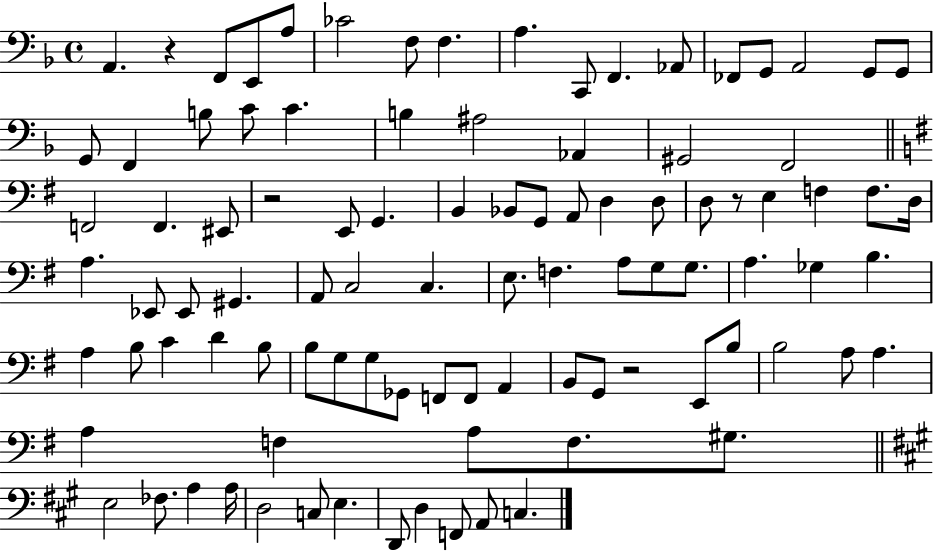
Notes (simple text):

A2/q. R/q F2/e E2/e A3/e Cb4/h F3/e F3/q. A3/q. C2/e F2/q. Ab2/e Fb2/e G2/e A2/h G2/e G2/e G2/e F2/q B3/e C4/e C4/q. B3/q A#3/h Ab2/q G#2/h F2/h F2/h F2/q. E#2/e R/h E2/e G2/q. B2/q Bb2/e G2/e A2/e D3/q D3/e D3/e R/e E3/q F3/q F3/e. D3/s A3/q. Eb2/e Eb2/e G#2/q. A2/e C3/h C3/q. E3/e. F3/q. A3/e G3/e G3/e. A3/q. Gb3/q B3/q. A3/q B3/e C4/q D4/q B3/e B3/e G3/e G3/e Gb2/e F2/e F2/e A2/q B2/e G2/e R/h E2/e B3/e B3/h A3/e A3/q. A3/q F3/q A3/e F3/e. G#3/e. E3/h Fb3/e. A3/q A3/s D3/h C3/e E3/q. D2/e D3/q F2/e A2/e C3/q.